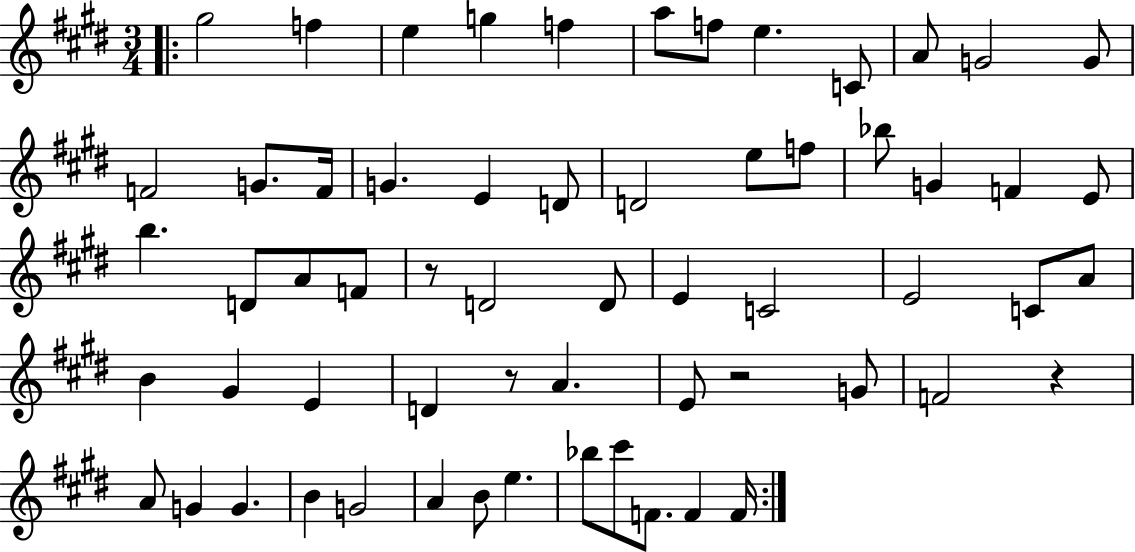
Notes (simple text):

G#5/h F5/q E5/q G5/q F5/q A5/e F5/e E5/q. C4/e A4/e G4/h G4/e F4/h G4/e. F4/s G4/q. E4/q D4/e D4/h E5/e F5/e Bb5/e G4/q F4/q E4/e B5/q. D4/e A4/e F4/e R/e D4/h D4/e E4/q C4/h E4/h C4/e A4/e B4/q G#4/q E4/q D4/q R/e A4/q. E4/e R/h G4/e F4/h R/q A4/e G4/q G4/q. B4/q G4/h A4/q B4/e E5/q. Bb5/e C#6/e F4/e. F4/q F4/s